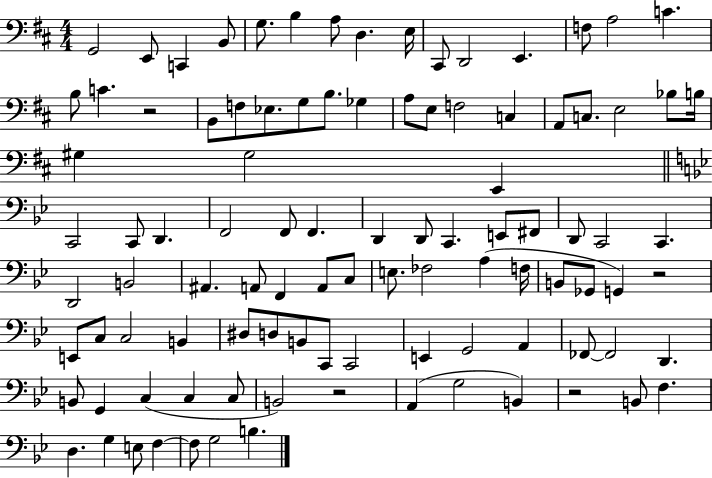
{
  \clef bass
  \numericTimeSignature
  \time 4/4
  \key d \major
  g,2 e,8 c,4 b,8 | g8. b4 a8 d4. e16 | cis,8 d,2 e,4. | f8 a2 c'4. | \break b8 c'4. r2 | b,8 f8 ees8. g8 b8. ges4 | a8 e8 f2 c4 | a,8 c8. e2 bes8 b16 | \break gis4 gis2 e,4 | \bar "||" \break \key bes \major c,2 c,8 d,4. | f,2 f,8 f,4. | d,4 d,8 c,4. e,8 fis,8 | d,8 c,2 c,4. | \break d,2 b,2 | ais,4. a,8 f,4 a,8 c8 | e8. fes2 a4( f16 | b,8 ges,8 g,4) r2 | \break e,8 c8 c2 b,4 | dis8 d8 b,8 c,8 c,2 | e,4 g,2 a,4 | fes,8~ fes,2 d,4. | \break b,8 g,4 c4( c4 c8 | b,2) r2 | a,4( g2 b,4) | r2 b,8 f4. | \break d4. g4 e8 f4~ | f8 g2 b4. | \bar "|."
}